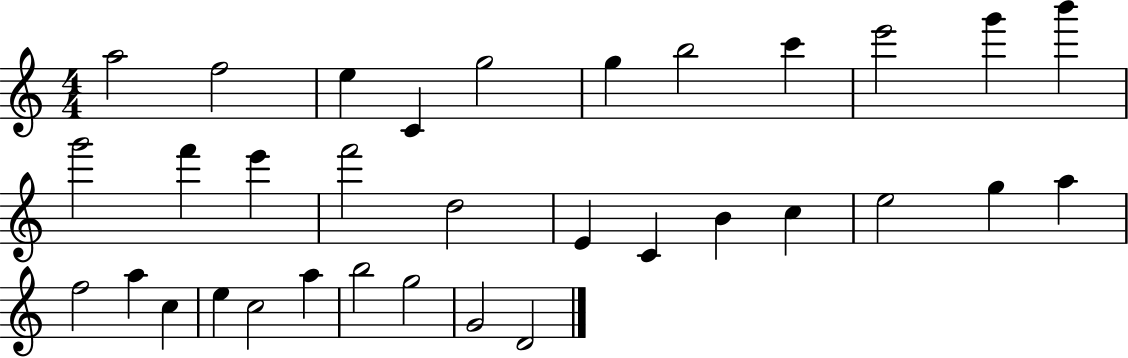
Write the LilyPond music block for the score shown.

{
  \clef treble
  \numericTimeSignature
  \time 4/4
  \key c \major
  a''2 f''2 | e''4 c'4 g''2 | g''4 b''2 c'''4 | e'''2 g'''4 b'''4 | \break g'''2 f'''4 e'''4 | f'''2 d''2 | e'4 c'4 b'4 c''4 | e''2 g''4 a''4 | \break f''2 a''4 c''4 | e''4 c''2 a''4 | b''2 g''2 | g'2 d'2 | \break \bar "|."
}